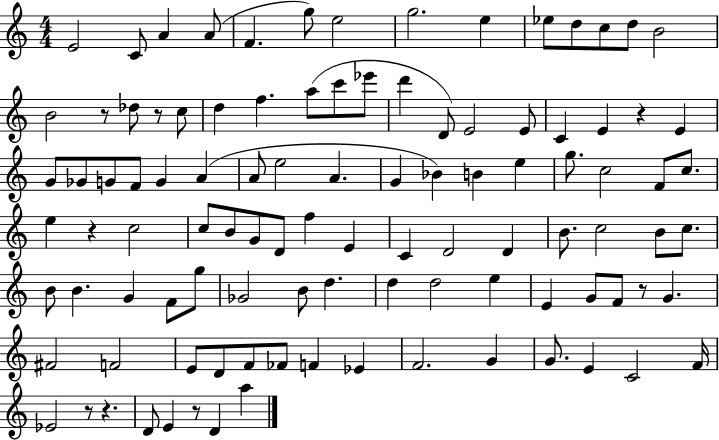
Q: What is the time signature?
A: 4/4